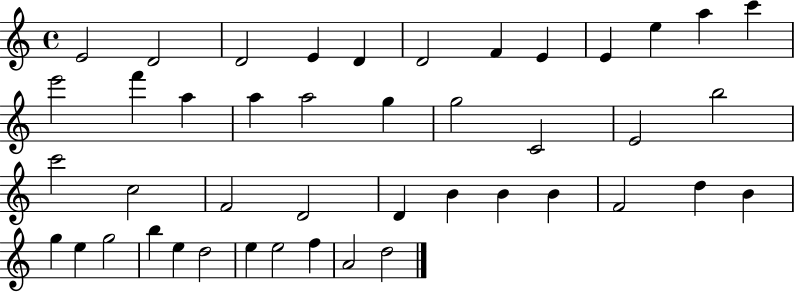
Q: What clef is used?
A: treble